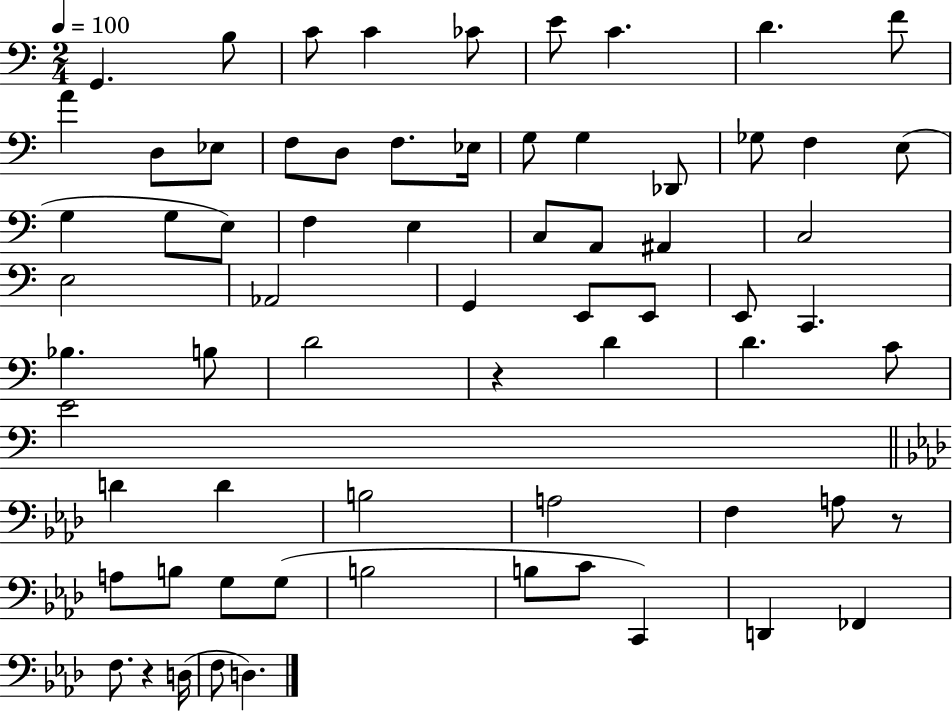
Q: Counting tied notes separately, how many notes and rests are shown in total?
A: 68